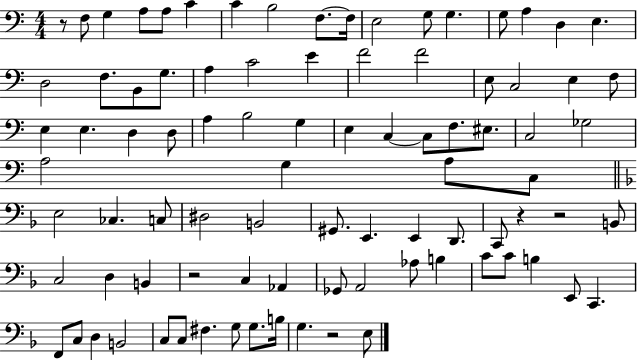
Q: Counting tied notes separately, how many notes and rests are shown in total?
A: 89